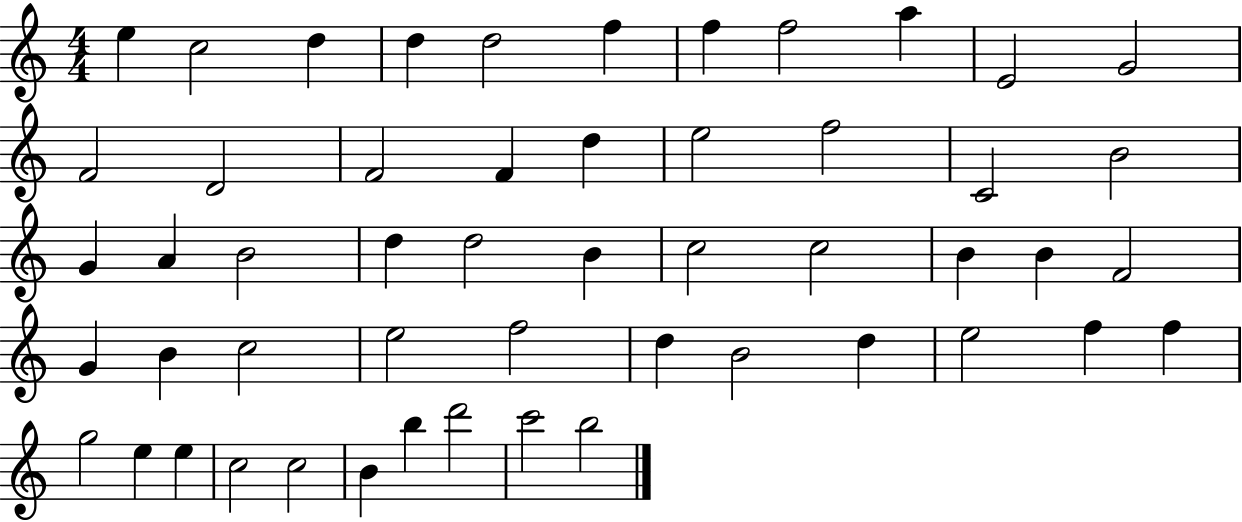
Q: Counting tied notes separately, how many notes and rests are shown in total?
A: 52